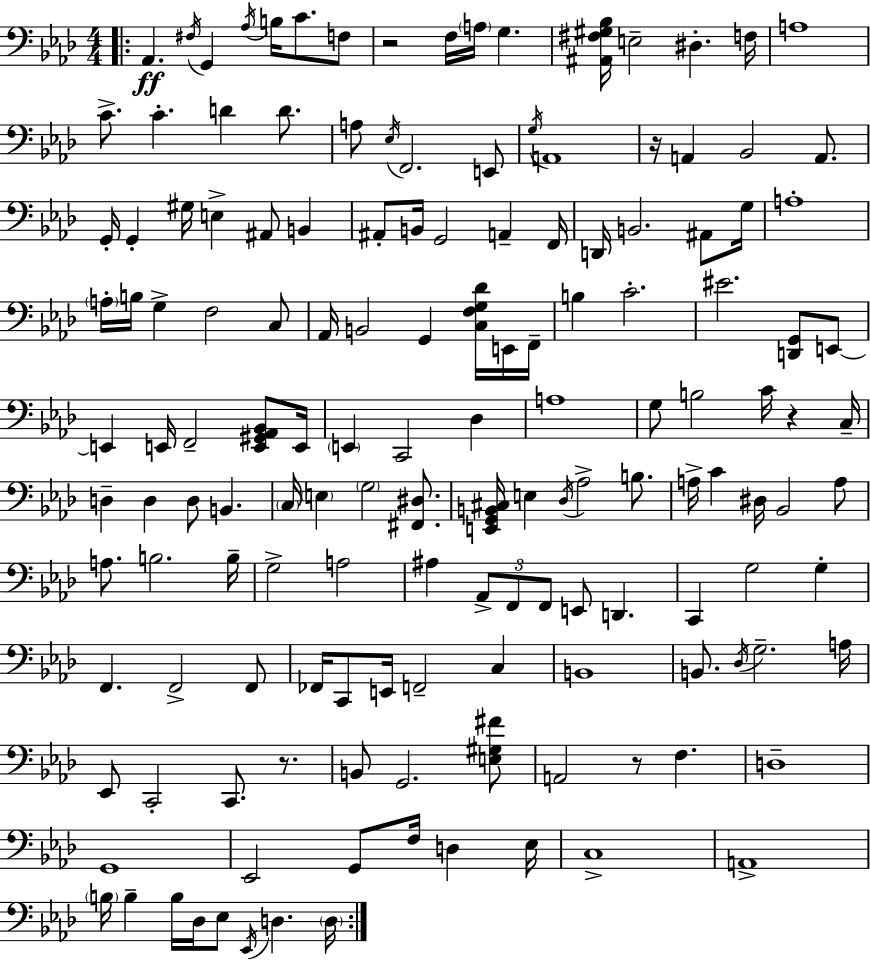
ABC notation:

X:1
T:
M:4/4
L:1/8
K:Fm clef=bass
|: !ff!A,,3 {/^F,/2} G,,2 {/A,/2} =B,/2 C3/2 =F, | z4 F,/2 =A,/2 G,3 | [^A,,^F,^G,B,]/2 !tenuto!=E,4 .^D,3 =F,/2 | =A,8 |
!accent!C3/2 .C3 =D2 =D3/2 | =A, {/E,/2} F,,6 =E,, | {/G,/2} =A,,8 | z/2 =A,,2 B,,4 =A,,3/2 |
.G,,/2 .G,,2 ^G,/2 !accent!=E,2 ^A,, =B,,2 | .^A,, =B,,/2 G,,4 !tenuto!=A,,2 F,,/2 | =D,,/2 =B,,6 ^A,, G,/2 | .=A,8 |
.=A,/2 =B,/2 !accent!G,2 F,4 C, | A,,/2 =B,,4 G,,2 [C,F,G,D]/2 =E,,/2 !tenuto!F,,/2 | =B,2 .C6 | ^E6 [=D,,G,,] =E,,- |
=E,,2 =E,,/2 !tenuto!F,,4 [=E,,^G,,A,,B,,] =E,,/2 | =E,,2 C,,4 D,2 | =A,8 | G, =B,4 C/2 z2 !tenuto!C,/2 |
!tenuto!=D,2 =D,2 =D, =B,,3 | C,/2 =E,2 G,4 [^F,,^D,]3/2 | [=E,,G,,=B,,^C,]/2 =E,2 {/D,/2} !accent!A,4 =B,3/2 | !accent!=A,/2 C2 ^D,/2 B,,4 =A, |
=A,3/2 =B,6 !tenuto!=B,/2 | !accent!G,4 =A,4 | ^A,2 (3!accent!_A,, F,, F,, =E,, =D,,3 | C,,2 G,4 .G,2 |
F,,3 !accent!F,,4 F,, | _F,,/2 C,, =E,,/2 !tenuto!=F,,4 C,2 | =B,,8 | =B,,3/2 {/D,/2} !tenuto!G,6 =A,/2 |
E,, .C,,4 C,,3/2 z3/2 | =B,, G,,6 [=E,^G,^F] | =A,,4 z F,3 | !tenuto!=D,8 |
G,,8 | E,,4 G,, F,/2 =D,2 E,/2 | !accent!C,8 | !accent!=A,,8 |
=B,/2 !tenuto!=B,2 =B,/2 D,/2 E, {/E,,/2} =D,3 =D,/2 :|